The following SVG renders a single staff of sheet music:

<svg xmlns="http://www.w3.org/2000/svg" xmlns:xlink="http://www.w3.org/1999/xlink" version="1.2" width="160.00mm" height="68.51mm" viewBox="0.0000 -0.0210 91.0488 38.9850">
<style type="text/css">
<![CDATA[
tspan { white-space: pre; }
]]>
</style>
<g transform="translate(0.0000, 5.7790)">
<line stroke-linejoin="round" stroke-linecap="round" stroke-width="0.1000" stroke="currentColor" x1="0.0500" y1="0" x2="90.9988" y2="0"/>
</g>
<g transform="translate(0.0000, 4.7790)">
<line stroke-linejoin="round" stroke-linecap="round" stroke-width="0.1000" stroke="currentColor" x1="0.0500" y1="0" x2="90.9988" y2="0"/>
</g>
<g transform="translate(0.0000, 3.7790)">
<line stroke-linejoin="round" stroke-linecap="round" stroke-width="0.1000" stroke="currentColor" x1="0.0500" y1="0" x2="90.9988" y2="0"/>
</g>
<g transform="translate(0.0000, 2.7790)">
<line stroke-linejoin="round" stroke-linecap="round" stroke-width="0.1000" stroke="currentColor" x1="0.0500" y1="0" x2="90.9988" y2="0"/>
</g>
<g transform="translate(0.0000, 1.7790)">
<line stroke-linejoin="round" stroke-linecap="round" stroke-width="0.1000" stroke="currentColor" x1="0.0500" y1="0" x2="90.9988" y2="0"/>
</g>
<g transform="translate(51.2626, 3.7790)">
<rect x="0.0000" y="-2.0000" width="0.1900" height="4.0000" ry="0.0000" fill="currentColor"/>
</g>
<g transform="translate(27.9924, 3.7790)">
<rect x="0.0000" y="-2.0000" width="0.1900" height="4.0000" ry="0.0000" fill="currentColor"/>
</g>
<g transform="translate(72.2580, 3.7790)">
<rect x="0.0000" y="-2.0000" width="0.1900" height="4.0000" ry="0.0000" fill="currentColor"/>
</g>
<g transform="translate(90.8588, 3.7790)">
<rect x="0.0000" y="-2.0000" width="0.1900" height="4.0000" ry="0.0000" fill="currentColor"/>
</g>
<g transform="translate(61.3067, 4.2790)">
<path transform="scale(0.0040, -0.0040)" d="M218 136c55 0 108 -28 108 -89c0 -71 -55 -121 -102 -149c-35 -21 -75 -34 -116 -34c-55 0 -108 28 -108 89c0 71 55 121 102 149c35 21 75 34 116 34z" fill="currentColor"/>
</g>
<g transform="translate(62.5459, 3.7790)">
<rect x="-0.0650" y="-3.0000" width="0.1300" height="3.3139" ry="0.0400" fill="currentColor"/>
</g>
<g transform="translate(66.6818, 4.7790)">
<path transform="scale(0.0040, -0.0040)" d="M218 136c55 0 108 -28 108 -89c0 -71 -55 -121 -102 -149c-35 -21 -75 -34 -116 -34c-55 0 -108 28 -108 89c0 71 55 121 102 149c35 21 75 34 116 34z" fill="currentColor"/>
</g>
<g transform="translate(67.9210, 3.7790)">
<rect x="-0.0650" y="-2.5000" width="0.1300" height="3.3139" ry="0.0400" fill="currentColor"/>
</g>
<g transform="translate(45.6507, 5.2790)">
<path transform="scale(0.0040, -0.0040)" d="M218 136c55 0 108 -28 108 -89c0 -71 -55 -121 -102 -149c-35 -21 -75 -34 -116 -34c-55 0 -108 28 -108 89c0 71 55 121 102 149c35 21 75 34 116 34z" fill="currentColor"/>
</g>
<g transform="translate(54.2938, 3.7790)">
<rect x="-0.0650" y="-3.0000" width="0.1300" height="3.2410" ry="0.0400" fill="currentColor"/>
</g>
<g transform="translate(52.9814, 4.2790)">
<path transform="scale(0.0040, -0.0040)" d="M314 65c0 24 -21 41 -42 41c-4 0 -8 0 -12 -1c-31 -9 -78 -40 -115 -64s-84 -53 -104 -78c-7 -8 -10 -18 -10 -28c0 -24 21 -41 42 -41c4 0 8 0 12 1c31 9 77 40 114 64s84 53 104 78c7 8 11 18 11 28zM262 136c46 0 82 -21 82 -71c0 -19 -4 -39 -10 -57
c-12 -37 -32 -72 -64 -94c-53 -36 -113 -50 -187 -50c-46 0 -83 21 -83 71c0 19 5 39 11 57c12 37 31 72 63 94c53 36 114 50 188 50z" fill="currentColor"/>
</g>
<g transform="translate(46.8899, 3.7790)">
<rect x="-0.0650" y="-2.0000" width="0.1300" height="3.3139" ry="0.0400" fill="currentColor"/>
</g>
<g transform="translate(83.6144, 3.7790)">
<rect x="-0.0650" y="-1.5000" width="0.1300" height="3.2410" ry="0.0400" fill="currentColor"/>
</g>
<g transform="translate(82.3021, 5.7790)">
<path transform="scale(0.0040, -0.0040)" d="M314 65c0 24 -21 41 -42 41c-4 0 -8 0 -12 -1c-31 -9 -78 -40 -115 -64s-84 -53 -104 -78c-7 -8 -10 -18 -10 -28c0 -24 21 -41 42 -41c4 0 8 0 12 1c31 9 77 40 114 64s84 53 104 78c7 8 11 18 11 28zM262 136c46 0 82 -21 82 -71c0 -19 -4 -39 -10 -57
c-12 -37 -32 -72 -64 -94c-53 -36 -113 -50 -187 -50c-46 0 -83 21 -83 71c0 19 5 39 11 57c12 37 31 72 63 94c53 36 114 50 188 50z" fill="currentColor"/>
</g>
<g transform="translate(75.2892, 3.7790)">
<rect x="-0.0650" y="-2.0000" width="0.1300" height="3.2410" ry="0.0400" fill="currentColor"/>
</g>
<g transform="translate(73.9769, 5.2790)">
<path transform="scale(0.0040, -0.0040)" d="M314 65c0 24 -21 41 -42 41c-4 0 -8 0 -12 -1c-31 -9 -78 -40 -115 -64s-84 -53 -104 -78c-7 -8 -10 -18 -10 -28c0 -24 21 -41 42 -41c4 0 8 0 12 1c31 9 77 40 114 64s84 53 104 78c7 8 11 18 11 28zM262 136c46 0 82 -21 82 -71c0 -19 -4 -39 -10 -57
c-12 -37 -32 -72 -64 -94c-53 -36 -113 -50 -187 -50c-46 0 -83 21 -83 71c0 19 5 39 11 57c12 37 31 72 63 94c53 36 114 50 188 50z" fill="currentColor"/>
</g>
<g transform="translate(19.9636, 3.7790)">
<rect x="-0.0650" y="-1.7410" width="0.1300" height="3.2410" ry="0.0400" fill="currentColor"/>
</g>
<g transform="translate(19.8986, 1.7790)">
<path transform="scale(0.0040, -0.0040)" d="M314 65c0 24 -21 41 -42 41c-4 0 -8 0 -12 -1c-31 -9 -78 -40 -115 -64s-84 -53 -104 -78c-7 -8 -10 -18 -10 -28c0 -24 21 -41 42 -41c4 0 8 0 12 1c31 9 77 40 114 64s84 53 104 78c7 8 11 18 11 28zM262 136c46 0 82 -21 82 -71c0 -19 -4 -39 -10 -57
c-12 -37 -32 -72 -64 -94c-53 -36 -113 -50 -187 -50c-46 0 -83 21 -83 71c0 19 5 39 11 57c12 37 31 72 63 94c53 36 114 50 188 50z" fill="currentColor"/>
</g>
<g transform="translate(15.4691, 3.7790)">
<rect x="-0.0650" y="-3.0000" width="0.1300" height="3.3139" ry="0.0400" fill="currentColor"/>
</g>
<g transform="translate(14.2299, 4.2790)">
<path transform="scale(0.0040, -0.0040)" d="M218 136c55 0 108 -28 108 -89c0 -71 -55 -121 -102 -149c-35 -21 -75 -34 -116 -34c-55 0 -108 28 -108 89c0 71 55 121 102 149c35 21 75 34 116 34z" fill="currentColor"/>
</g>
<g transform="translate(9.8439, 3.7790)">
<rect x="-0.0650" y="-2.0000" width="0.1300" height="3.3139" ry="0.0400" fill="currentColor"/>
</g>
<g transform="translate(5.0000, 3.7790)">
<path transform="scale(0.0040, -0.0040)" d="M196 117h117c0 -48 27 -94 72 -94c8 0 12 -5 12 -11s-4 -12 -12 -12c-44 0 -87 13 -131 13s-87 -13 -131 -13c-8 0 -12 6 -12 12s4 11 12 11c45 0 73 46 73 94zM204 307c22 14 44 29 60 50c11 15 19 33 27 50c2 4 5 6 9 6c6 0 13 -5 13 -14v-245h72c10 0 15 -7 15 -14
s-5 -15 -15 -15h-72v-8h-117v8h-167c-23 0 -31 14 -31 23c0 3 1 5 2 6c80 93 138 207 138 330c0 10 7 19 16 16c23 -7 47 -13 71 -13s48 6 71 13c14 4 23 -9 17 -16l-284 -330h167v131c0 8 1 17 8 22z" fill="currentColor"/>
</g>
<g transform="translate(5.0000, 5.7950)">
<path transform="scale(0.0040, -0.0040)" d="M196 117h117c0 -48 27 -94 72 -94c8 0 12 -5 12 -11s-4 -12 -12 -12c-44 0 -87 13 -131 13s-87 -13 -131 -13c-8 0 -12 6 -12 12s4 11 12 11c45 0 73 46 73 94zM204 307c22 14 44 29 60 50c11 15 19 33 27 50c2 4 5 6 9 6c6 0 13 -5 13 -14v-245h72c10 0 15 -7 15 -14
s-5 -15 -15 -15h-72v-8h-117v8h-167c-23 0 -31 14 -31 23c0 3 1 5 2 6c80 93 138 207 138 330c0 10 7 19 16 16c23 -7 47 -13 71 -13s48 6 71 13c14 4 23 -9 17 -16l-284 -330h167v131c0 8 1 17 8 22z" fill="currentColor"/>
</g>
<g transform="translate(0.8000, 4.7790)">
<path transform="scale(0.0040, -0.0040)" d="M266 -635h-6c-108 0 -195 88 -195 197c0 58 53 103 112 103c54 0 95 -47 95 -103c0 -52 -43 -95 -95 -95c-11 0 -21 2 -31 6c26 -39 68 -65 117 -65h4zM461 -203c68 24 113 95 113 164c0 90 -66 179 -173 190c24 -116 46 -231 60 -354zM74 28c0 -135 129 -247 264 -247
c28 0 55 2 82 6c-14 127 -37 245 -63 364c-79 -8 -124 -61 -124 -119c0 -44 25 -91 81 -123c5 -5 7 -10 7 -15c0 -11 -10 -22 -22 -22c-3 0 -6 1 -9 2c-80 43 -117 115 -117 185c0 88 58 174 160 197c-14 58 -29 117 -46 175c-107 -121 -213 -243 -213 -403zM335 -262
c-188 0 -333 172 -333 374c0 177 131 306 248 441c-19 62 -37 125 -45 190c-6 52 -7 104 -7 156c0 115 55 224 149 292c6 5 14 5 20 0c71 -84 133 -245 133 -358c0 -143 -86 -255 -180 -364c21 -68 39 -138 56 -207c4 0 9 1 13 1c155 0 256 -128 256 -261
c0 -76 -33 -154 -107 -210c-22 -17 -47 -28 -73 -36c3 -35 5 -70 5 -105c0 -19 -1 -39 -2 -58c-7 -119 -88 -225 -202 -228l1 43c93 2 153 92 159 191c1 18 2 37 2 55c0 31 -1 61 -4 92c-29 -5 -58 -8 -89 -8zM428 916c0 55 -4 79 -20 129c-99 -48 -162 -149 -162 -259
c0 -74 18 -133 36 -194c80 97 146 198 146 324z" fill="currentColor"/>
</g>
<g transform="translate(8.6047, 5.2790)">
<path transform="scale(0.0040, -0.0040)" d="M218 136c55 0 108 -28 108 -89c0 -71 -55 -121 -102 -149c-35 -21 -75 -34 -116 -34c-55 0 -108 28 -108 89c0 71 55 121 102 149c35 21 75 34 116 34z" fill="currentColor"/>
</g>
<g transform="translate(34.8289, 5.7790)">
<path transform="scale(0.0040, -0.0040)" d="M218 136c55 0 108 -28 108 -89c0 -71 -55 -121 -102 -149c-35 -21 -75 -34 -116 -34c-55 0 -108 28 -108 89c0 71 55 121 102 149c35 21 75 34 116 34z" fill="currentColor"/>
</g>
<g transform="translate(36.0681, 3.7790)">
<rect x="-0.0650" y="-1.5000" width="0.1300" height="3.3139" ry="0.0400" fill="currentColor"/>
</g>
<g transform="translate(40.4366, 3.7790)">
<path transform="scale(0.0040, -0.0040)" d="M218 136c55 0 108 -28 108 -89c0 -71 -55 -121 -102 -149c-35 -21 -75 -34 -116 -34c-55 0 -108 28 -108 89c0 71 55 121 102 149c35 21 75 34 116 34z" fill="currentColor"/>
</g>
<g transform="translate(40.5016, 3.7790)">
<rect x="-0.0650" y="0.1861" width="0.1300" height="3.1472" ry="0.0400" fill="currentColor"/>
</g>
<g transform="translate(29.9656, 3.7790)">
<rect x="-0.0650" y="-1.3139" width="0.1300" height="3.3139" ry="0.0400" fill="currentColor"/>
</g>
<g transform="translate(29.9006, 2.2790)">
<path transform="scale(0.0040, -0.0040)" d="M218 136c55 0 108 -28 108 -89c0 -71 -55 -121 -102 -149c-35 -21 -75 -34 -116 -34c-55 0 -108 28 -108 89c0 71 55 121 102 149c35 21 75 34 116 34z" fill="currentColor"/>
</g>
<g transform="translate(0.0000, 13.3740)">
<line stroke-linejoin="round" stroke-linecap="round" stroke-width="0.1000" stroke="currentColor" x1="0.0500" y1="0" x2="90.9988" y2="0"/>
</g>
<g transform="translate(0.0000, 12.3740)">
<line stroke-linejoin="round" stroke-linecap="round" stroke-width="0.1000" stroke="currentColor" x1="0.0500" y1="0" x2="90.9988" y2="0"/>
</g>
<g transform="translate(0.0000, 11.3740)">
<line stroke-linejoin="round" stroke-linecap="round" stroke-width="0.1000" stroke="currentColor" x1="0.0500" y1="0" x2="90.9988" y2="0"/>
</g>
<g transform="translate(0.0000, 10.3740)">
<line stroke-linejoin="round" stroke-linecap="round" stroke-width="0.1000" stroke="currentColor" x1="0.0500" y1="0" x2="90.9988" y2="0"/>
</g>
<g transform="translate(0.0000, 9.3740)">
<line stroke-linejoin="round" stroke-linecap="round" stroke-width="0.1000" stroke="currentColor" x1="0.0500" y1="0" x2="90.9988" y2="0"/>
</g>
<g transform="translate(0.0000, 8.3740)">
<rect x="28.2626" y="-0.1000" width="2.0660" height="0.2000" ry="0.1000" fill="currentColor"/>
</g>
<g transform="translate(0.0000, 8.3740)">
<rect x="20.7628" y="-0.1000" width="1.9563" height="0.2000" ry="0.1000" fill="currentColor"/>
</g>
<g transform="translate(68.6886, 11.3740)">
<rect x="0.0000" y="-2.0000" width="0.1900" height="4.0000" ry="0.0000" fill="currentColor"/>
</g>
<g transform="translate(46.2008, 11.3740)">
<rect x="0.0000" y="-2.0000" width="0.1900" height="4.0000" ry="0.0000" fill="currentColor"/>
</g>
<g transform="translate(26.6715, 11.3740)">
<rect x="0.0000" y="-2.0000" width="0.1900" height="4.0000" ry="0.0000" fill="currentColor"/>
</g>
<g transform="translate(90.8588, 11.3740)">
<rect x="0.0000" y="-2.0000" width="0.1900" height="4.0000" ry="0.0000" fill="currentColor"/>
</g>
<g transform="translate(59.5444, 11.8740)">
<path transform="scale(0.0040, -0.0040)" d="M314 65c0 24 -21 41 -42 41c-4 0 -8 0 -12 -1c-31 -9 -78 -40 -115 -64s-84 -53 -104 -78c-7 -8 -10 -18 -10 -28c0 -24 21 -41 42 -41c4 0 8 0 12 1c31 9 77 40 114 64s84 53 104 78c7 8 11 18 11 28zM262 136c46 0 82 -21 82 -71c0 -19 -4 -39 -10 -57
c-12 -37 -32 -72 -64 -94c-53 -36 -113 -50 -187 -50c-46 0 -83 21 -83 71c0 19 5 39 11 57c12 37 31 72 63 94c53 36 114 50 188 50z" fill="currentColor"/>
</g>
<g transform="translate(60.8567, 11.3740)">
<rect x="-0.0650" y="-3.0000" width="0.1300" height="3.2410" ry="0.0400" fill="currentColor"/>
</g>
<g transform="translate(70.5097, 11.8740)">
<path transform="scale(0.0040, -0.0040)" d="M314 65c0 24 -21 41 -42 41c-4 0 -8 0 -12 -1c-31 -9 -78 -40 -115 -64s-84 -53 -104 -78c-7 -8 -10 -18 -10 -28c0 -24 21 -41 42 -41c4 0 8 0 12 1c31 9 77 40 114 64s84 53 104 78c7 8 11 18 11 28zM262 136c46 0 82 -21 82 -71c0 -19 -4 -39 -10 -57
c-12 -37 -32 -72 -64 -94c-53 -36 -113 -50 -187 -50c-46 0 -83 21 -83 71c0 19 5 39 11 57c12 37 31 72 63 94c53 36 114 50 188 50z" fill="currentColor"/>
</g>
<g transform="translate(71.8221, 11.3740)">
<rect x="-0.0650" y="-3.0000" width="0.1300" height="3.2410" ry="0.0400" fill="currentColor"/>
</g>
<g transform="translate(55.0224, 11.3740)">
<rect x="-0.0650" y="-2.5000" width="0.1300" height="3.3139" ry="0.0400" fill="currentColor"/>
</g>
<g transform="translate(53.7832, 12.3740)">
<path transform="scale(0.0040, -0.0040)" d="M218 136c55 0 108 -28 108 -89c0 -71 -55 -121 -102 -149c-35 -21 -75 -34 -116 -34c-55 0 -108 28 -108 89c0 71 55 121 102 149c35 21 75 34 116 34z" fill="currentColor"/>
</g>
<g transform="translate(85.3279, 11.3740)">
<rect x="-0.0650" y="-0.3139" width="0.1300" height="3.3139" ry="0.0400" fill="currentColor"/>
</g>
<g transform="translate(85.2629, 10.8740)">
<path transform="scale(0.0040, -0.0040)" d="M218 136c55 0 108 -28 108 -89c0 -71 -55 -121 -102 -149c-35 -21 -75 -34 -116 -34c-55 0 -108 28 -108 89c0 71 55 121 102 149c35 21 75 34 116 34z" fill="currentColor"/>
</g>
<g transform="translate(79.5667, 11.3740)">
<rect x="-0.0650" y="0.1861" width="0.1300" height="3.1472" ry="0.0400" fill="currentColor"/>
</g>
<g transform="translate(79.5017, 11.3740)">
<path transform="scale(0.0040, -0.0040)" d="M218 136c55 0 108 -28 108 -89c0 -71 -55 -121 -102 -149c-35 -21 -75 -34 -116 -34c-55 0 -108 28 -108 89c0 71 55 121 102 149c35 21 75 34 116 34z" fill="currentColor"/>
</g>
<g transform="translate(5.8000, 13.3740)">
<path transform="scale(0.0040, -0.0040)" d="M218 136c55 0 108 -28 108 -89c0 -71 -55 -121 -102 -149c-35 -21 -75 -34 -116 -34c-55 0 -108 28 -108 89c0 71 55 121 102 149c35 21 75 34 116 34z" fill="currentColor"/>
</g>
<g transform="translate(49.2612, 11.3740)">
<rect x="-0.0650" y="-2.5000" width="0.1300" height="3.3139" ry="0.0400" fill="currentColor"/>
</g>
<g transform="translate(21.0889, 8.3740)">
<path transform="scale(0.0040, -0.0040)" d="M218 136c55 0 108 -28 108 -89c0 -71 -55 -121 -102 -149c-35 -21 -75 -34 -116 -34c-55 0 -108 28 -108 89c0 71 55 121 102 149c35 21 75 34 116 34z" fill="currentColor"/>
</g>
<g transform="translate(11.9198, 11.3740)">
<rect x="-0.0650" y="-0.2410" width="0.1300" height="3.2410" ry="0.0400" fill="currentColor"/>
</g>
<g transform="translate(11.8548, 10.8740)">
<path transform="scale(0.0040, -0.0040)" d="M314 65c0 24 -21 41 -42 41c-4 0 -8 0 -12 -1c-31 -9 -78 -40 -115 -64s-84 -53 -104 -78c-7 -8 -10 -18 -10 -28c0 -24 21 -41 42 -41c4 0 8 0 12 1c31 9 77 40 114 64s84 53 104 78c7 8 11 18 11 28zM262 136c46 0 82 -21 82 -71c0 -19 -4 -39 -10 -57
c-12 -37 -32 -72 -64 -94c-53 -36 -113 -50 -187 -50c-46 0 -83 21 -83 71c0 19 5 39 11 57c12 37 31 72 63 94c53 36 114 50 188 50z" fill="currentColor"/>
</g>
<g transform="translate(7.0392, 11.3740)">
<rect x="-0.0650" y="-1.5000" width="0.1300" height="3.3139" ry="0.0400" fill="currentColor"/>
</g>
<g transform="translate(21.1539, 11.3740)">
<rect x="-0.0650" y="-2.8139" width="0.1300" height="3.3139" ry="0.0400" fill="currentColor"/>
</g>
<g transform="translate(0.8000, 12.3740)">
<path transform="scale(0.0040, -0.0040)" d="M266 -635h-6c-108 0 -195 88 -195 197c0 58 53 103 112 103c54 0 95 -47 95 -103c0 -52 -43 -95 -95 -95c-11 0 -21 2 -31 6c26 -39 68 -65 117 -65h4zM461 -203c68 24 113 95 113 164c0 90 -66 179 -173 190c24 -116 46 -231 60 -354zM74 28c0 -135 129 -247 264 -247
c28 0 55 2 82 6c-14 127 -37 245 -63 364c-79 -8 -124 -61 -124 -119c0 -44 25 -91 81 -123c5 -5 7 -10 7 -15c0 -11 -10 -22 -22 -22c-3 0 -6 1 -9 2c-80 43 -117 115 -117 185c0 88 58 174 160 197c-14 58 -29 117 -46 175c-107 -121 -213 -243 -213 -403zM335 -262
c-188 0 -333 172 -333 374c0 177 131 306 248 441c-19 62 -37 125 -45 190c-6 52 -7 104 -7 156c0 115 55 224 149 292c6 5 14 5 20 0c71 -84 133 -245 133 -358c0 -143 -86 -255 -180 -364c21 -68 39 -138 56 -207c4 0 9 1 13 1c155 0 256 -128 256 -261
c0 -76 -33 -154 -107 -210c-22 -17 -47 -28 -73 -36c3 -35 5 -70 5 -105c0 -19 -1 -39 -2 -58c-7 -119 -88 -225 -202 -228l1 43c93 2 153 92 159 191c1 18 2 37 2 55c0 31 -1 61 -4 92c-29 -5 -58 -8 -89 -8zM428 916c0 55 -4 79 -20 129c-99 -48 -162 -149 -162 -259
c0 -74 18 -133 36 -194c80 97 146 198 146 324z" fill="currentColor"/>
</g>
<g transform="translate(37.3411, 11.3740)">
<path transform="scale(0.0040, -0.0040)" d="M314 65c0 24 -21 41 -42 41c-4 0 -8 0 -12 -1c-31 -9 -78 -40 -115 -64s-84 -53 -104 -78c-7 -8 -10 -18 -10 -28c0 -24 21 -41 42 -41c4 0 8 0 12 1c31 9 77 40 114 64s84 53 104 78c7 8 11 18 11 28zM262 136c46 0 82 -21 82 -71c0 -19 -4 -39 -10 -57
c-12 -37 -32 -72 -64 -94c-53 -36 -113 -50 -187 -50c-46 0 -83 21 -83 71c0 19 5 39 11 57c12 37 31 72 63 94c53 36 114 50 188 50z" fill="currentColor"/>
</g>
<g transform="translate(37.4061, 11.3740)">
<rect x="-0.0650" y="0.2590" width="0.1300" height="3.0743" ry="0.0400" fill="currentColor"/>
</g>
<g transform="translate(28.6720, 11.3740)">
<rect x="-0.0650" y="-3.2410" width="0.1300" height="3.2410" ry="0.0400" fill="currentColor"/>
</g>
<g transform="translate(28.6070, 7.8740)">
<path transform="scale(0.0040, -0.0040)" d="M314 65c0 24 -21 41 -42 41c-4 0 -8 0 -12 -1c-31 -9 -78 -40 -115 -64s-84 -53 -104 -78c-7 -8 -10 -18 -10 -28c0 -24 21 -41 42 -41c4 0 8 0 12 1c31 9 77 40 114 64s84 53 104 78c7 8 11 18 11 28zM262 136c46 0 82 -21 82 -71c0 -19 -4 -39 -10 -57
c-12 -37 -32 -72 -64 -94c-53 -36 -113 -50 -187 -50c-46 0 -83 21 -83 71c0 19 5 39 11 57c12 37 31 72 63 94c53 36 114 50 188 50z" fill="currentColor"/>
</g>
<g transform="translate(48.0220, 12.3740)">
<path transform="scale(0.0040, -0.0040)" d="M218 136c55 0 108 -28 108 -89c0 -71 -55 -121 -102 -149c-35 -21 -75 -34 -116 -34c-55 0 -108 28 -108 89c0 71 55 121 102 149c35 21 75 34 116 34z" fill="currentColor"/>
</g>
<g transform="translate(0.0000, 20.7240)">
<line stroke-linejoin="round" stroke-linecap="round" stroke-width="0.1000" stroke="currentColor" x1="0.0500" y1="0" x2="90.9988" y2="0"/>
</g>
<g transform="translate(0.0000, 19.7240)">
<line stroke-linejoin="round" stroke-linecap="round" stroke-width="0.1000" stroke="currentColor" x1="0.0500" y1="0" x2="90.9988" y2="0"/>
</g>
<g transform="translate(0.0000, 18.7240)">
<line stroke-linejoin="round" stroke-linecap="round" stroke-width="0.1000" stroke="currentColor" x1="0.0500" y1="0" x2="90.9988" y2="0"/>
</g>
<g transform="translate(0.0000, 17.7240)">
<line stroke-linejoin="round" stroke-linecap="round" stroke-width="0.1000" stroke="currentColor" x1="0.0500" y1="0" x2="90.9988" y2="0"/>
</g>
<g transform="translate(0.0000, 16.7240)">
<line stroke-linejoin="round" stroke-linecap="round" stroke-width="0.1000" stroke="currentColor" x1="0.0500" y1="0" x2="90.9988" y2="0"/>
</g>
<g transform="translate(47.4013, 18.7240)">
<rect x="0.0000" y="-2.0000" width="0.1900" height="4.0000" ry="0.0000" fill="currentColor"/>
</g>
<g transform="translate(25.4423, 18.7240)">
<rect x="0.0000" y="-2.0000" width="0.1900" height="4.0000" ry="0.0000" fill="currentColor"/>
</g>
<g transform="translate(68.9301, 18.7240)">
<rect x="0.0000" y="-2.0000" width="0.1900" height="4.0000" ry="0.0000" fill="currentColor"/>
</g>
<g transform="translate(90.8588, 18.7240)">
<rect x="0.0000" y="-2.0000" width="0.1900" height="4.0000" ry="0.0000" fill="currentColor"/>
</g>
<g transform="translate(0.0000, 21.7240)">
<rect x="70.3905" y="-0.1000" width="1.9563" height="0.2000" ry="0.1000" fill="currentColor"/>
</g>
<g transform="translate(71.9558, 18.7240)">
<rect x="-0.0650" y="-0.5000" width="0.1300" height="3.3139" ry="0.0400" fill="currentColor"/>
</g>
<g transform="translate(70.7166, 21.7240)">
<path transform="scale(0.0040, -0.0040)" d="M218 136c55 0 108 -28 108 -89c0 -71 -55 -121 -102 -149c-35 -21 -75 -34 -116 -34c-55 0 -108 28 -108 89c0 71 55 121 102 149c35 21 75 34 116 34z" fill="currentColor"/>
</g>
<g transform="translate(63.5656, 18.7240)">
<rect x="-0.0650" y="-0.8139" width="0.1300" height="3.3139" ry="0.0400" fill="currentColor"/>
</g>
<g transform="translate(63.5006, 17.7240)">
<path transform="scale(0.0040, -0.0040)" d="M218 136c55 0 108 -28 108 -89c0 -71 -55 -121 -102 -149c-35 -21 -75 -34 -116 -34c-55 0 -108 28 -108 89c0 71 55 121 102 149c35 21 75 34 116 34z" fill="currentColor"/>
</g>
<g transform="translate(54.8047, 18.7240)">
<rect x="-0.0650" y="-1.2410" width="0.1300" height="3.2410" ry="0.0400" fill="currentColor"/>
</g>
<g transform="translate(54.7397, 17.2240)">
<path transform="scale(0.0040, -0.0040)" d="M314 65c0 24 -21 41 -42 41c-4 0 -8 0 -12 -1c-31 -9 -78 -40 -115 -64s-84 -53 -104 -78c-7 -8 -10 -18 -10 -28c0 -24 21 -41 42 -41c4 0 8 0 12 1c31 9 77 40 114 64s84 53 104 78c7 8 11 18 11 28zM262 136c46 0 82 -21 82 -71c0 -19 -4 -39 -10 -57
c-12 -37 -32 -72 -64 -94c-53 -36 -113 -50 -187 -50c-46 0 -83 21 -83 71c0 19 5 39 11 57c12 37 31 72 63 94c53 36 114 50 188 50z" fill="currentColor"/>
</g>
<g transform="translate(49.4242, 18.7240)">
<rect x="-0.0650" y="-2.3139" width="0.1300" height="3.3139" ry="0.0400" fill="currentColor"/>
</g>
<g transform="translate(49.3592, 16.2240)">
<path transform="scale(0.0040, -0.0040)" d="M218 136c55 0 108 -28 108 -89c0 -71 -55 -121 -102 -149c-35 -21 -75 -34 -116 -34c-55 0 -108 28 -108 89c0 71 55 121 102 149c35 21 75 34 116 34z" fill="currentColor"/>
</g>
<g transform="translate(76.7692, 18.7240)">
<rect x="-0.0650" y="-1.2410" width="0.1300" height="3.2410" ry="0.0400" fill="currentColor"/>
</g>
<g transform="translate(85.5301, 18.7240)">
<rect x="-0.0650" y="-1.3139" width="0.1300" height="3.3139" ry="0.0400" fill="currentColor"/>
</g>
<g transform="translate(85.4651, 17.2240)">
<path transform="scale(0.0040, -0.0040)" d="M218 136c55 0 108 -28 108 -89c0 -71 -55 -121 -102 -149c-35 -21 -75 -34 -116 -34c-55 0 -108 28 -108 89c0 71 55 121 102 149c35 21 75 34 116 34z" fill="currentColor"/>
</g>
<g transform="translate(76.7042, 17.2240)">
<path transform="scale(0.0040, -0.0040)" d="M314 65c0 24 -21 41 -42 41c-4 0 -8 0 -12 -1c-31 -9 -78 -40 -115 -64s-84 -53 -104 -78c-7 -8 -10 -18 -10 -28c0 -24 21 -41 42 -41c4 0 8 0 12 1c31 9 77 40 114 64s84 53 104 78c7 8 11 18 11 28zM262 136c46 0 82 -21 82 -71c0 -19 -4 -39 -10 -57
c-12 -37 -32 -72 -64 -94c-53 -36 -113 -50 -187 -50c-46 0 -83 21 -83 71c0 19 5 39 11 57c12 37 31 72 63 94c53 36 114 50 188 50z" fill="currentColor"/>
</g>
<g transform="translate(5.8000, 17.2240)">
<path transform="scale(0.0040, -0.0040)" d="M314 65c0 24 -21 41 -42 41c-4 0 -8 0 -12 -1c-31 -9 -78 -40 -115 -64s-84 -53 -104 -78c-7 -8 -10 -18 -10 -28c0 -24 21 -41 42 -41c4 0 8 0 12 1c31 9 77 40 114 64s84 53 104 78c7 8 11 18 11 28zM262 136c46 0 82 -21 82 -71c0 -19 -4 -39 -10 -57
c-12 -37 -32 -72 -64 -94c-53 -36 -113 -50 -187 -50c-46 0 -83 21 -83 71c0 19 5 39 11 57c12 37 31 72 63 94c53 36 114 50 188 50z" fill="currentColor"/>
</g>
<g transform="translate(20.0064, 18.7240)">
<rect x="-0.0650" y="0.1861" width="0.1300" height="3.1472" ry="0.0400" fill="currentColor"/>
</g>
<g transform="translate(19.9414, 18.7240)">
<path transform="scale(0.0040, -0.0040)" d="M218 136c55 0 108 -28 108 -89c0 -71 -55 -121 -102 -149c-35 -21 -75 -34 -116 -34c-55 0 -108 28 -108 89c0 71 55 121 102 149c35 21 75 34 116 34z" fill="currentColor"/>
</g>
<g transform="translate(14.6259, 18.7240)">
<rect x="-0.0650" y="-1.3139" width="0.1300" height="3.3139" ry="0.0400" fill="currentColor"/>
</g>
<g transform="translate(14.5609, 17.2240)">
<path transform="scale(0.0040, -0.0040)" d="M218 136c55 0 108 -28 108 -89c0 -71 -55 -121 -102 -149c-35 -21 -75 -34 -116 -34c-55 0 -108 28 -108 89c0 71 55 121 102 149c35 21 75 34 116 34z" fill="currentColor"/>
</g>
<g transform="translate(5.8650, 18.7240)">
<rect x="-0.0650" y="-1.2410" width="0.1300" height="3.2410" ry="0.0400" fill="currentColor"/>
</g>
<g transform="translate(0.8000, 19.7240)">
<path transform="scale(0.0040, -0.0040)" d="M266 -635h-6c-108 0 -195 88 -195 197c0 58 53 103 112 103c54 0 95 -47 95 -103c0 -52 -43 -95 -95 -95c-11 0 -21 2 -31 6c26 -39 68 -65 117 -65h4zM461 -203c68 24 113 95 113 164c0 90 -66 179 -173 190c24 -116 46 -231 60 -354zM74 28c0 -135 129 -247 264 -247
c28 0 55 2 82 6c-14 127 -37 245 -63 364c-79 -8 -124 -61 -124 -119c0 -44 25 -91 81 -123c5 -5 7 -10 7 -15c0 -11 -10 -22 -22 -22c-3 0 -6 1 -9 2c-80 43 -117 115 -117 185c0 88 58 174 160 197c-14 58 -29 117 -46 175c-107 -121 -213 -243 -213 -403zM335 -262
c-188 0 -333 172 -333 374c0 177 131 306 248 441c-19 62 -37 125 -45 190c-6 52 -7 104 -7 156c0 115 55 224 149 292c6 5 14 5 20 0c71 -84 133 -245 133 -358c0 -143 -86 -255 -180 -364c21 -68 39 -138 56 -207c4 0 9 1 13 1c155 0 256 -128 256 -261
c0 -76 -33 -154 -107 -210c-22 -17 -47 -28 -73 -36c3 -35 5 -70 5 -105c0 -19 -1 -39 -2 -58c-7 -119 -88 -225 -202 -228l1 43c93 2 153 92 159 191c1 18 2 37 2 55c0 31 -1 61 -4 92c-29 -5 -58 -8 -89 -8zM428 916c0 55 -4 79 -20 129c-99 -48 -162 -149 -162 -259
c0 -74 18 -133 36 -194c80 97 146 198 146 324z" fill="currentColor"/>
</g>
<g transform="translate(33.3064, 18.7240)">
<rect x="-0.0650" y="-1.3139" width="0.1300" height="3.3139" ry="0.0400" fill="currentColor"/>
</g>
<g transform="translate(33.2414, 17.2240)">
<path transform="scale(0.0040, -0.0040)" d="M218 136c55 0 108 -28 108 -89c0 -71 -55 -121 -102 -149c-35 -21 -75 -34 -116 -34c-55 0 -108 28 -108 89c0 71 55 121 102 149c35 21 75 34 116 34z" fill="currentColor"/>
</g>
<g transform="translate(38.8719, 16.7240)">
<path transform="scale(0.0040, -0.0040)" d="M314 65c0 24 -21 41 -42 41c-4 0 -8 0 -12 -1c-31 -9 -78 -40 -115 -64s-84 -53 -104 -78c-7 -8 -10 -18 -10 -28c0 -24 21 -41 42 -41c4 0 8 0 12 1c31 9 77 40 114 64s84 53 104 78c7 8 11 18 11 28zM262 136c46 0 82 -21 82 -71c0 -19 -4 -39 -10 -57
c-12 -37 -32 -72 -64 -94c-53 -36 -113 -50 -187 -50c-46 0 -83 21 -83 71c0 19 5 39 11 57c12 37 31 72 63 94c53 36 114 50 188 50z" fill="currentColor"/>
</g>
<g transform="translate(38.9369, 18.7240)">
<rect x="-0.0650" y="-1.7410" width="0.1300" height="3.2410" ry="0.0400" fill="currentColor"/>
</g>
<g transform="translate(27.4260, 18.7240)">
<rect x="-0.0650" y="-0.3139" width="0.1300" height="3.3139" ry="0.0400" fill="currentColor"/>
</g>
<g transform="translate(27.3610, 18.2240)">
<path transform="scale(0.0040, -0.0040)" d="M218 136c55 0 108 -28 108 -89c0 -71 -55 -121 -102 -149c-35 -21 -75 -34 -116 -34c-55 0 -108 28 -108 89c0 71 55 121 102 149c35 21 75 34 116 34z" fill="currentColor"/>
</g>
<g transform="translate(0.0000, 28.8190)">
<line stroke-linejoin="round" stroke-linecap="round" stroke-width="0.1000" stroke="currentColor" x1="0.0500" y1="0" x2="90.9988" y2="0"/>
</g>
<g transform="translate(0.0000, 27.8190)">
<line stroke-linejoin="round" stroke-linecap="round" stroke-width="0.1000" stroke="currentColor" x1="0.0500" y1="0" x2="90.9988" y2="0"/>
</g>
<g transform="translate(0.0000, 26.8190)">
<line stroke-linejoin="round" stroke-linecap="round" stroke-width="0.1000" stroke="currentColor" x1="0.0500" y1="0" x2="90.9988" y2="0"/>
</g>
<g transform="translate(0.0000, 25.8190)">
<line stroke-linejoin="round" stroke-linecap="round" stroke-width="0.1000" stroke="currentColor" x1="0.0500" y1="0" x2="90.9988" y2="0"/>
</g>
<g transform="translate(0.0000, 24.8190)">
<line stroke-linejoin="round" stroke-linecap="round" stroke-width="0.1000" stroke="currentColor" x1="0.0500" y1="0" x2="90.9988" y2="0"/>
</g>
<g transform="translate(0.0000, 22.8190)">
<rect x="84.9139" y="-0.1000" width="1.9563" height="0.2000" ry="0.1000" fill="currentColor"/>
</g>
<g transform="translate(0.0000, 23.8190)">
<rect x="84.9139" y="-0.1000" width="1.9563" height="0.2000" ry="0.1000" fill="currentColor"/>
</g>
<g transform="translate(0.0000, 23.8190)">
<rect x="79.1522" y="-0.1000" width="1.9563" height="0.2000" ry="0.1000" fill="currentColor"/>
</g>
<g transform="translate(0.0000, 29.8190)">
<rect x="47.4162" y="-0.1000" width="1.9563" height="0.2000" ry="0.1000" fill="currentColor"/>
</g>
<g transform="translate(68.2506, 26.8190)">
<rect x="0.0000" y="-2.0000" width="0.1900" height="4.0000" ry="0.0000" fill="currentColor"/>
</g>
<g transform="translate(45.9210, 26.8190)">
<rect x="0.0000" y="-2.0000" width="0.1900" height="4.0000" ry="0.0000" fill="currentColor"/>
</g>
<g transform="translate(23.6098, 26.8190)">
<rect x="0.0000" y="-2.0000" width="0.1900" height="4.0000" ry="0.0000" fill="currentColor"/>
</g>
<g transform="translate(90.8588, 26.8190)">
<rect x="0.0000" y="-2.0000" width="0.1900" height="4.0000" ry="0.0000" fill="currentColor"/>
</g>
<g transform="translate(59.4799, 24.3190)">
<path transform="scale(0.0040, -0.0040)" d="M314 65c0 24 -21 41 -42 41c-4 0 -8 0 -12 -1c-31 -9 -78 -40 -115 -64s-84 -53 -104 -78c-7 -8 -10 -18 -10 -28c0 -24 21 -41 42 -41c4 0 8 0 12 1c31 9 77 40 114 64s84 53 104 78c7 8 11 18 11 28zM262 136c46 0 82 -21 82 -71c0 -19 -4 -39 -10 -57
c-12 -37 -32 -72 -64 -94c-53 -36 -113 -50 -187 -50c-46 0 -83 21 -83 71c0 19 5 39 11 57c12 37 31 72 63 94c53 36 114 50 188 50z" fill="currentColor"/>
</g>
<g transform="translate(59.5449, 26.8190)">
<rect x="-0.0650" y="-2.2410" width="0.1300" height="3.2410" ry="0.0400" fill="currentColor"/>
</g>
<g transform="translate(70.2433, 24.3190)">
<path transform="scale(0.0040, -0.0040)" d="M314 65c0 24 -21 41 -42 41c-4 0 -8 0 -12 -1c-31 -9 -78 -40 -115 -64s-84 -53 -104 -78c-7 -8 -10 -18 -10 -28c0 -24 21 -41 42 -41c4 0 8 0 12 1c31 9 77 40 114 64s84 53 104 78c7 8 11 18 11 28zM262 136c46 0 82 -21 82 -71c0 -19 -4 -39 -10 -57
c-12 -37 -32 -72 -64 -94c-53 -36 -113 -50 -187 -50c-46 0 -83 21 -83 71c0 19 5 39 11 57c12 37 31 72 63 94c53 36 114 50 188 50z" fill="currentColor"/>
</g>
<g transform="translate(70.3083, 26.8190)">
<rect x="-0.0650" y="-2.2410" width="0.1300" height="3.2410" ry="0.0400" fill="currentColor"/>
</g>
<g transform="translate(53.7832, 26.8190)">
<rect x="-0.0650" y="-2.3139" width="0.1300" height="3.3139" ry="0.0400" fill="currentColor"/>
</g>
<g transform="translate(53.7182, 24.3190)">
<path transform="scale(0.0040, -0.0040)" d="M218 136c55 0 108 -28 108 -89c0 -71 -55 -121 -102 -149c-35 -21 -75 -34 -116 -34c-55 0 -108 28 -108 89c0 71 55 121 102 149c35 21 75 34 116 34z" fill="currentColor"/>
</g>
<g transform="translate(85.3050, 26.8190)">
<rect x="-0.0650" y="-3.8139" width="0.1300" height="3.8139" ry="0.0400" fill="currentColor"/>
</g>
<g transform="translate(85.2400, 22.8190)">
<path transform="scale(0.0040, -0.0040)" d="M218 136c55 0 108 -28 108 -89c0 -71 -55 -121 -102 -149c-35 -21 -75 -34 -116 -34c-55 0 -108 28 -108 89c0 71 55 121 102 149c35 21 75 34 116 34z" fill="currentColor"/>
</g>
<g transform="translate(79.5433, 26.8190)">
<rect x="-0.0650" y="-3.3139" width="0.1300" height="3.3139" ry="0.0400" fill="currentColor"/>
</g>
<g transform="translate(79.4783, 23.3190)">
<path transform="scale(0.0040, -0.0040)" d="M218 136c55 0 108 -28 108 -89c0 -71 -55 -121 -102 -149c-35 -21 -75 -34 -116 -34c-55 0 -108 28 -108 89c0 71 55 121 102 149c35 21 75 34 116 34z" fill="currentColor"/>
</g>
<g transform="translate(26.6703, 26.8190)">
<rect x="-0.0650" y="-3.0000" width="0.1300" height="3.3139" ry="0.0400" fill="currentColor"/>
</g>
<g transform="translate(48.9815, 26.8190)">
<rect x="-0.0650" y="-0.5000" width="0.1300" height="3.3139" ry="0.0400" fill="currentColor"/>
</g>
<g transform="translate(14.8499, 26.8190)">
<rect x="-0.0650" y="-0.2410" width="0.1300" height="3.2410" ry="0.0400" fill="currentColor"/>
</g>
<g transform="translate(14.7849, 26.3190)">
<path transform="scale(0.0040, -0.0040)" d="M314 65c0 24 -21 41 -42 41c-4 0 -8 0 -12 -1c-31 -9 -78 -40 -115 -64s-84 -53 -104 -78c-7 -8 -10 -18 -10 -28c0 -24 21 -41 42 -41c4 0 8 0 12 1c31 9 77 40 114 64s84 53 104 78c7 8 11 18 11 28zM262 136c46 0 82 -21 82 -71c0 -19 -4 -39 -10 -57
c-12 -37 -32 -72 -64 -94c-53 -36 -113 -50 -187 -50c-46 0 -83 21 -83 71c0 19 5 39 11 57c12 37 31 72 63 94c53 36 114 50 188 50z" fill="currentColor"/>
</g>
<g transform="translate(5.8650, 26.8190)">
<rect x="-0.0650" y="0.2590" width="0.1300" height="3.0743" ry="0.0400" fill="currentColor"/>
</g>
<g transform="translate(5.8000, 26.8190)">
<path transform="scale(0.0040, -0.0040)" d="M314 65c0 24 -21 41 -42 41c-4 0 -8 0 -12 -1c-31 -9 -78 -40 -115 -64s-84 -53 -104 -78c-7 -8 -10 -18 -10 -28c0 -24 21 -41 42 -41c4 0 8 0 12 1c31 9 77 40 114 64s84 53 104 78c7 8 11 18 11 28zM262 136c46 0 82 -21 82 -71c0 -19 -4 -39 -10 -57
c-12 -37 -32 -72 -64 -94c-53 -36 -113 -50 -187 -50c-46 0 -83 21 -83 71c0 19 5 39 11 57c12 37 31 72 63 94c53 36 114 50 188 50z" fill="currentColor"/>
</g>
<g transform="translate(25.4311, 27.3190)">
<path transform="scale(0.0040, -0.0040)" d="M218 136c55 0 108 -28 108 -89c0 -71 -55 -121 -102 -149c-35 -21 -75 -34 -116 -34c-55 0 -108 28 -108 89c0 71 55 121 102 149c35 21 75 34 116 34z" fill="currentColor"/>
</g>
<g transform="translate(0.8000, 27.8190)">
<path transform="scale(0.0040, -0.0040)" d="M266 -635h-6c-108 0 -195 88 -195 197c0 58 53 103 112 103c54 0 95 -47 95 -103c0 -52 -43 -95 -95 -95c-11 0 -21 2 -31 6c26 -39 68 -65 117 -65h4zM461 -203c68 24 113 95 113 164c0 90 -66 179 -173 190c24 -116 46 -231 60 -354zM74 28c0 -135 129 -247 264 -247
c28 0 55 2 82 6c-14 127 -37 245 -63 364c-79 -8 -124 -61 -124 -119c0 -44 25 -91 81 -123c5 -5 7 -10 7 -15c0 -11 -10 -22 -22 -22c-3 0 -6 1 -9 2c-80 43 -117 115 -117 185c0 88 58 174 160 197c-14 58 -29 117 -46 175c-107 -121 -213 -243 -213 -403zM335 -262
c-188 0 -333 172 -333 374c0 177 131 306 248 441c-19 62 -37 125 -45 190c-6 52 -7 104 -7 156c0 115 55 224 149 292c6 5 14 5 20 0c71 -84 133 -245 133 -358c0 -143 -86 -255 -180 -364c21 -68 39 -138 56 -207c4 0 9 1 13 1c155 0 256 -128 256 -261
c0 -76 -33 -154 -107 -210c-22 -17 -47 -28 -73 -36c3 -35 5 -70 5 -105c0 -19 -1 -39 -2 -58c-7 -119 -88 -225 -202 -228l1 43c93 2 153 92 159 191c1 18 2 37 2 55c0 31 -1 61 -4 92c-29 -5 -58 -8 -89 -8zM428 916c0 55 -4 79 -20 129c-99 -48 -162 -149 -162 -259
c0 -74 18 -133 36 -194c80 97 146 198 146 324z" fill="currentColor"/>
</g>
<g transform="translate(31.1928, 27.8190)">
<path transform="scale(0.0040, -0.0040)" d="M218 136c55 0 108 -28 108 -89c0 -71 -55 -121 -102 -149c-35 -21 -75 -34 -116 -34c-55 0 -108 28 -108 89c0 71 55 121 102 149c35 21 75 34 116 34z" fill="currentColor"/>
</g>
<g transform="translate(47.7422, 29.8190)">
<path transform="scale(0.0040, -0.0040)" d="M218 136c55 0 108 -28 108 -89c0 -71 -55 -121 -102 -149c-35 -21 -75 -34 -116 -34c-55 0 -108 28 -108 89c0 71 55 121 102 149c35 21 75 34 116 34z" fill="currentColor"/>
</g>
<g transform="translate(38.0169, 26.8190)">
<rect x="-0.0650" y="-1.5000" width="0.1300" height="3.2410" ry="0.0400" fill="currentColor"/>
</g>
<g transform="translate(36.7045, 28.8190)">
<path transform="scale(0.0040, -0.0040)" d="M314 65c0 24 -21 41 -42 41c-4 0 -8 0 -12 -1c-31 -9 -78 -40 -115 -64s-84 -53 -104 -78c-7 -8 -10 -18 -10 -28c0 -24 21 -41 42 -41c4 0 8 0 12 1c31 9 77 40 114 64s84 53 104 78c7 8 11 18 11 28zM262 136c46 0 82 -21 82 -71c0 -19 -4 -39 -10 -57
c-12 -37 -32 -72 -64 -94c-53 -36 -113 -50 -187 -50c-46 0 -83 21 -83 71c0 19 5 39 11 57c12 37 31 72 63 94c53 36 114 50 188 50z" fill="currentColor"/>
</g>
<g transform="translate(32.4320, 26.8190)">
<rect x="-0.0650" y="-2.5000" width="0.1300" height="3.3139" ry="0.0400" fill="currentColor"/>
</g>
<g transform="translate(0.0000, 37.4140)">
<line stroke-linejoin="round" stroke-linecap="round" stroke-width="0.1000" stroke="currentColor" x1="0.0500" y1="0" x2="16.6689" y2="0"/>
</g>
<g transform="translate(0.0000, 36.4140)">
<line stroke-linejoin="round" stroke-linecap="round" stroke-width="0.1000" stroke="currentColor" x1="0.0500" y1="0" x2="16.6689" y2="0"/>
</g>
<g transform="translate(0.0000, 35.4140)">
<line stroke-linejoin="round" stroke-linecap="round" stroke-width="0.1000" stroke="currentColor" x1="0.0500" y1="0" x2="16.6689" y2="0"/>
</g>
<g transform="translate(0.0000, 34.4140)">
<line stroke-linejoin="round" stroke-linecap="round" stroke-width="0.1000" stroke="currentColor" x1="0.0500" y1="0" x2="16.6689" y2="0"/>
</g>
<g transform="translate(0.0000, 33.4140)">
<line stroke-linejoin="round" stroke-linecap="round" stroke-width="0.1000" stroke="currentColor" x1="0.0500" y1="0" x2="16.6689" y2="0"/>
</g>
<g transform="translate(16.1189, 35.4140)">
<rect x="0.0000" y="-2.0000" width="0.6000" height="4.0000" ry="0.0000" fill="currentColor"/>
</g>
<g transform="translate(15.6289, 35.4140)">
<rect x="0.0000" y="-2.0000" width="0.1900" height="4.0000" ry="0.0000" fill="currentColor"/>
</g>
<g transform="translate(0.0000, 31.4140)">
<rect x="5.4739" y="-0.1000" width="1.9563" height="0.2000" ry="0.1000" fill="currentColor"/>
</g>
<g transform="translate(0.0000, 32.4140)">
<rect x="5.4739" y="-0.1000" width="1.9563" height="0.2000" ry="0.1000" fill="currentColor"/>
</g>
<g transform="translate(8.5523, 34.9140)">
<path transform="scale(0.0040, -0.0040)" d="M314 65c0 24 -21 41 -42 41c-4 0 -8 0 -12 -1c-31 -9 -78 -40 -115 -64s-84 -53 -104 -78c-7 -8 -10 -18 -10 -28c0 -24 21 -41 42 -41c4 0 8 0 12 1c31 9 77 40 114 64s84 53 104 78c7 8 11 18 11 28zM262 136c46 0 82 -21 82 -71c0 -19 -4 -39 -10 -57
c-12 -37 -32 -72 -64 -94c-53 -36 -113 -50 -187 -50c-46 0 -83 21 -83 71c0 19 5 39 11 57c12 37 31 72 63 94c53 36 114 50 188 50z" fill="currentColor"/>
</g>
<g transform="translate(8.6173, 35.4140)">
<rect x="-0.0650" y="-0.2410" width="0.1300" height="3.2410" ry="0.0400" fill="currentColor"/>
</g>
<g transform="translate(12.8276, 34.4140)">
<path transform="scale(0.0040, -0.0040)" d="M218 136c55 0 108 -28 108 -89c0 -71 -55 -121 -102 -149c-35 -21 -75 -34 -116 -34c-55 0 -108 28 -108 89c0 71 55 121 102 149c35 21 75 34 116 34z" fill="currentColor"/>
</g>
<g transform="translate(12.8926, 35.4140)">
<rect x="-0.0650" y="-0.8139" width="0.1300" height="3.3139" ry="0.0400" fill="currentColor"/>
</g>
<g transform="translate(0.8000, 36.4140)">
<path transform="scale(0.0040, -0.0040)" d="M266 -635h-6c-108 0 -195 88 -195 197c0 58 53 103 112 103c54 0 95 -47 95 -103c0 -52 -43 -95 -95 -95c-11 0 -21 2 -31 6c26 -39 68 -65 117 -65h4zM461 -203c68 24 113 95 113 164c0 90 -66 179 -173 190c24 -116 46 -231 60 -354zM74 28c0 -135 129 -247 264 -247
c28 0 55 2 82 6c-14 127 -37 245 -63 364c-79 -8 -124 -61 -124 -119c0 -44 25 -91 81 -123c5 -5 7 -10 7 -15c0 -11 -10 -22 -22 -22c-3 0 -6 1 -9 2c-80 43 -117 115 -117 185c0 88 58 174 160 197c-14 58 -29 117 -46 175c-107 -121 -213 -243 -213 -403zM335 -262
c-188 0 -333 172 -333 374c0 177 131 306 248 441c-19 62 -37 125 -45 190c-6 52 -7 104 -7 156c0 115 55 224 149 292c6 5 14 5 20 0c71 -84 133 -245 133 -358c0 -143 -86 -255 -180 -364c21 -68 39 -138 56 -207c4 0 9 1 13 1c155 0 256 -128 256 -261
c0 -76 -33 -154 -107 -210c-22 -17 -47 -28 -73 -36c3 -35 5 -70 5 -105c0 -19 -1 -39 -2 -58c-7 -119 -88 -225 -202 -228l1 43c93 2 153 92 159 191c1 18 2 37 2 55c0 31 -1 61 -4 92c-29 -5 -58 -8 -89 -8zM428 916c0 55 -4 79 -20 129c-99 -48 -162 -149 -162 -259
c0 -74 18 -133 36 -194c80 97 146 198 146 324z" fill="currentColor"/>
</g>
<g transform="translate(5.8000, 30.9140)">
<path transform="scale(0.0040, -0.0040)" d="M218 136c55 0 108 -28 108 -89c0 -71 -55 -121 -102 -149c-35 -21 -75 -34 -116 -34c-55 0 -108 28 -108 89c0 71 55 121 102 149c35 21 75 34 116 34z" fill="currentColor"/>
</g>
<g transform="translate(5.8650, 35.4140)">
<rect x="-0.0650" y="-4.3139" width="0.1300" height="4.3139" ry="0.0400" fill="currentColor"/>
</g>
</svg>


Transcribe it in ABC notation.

X:1
T:
M:4/4
L:1/8
K:C
F2 A2 f4 | e2 E2 B2 F2 | A4 A2 G2 | F4 E4 |
E2 c4 a2 | b4 B4 | G2 G2 A4 | A4 B2 c2 |
e4 e2 B2 | c2 e2 f4 | g2 e4 d2 | C2 e4 e2 |
B4 c4 | A2 G2 E4 | C2 g2 g4 | g4 b2 c'2 |
d'2 c4 d2 |]